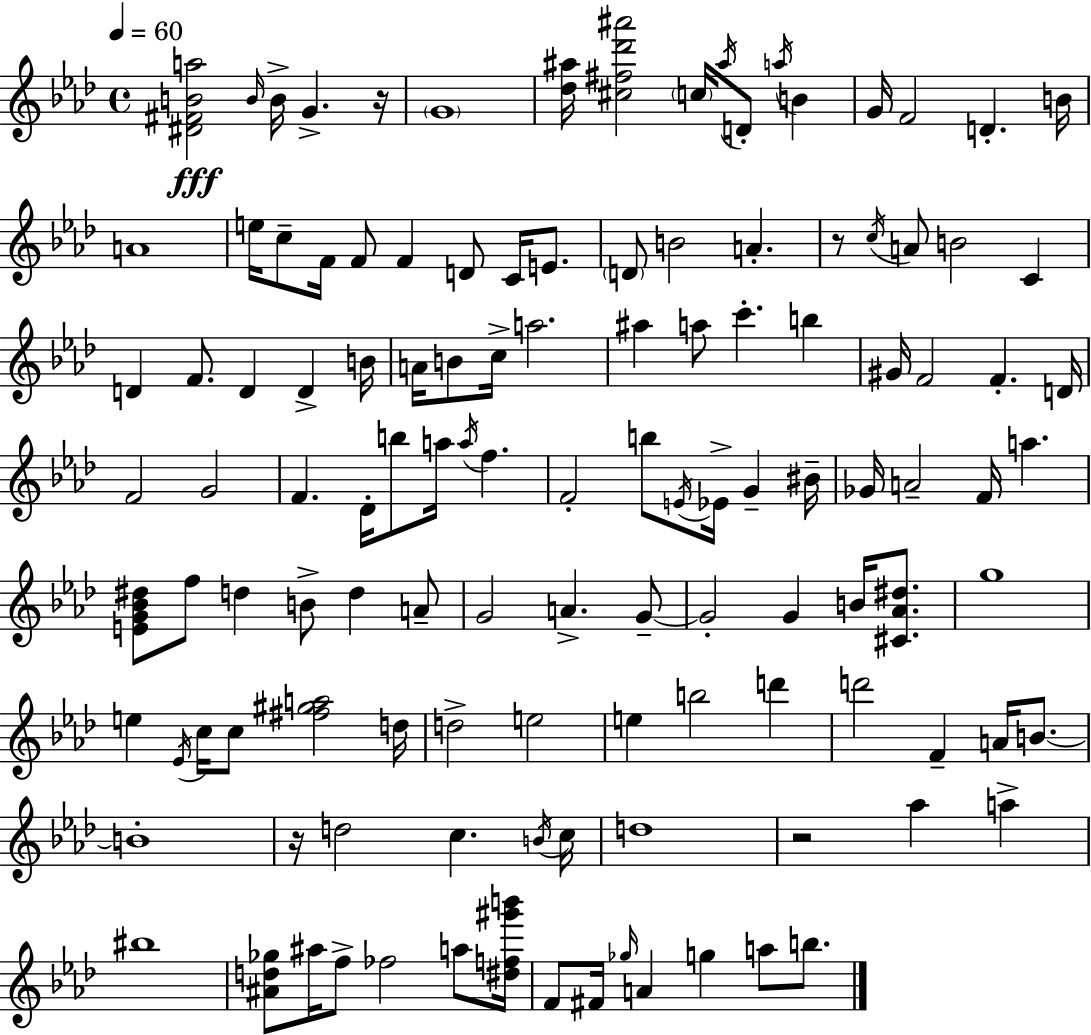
[D#4,F#4,B4,A5]/h {B4/s} B4/s G4/q. R/s G4/w [Db5,A#5]/s [C#5,F#5,Db6,A#6]/h C5/s {A#5/s} D4/e {A5/s} B4/q G4/s F4/h D4/q. B4/s A4/w E5/s C5/e F4/s F4/e F4/q D4/e C4/s E4/e. D4/e B4/h A4/q. R/e {C5/s} A4/e B4/h C4/q D4/q F4/e. D4/q D4/q B4/s A4/s B4/e C5/s A5/h. A#5/q A5/e C6/q. B5/q G#4/s F4/h F4/q. D4/s F4/h G4/h F4/q. Db4/s B5/e A5/s {A5/s} F5/q. F4/h B5/e {E4/s} Eb4/s G4/q B#4/s Gb4/s A4/h F4/s A5/q. [E4,G4,Bb4,D#5]/e F5/e D5/q B4/e D5/q A4/e G4/h A4/q. G4/e G4/h G4/q B4/s [C#4,Ab4,D#5]/e. G5/w E5/q {Eb4/s} C5/s C5/e [F#5,G#5,A5]/h D5/s D5/h E5/h E5/q B5/h D6/q D6/h F4/q A4/s B4/e. B4/w R/s D5/h C5/q. {B4/s} C5/s D5/w R/h Ab5/q A5/q B#5/w [A#4,D5,Gb5]/e A#5/s F5/e Fb5/h A5/e [D#5,F5,G#6,B6]/s F4/e F#4/s {Gb5/s} A4/q G5/q A5/e B5/e.